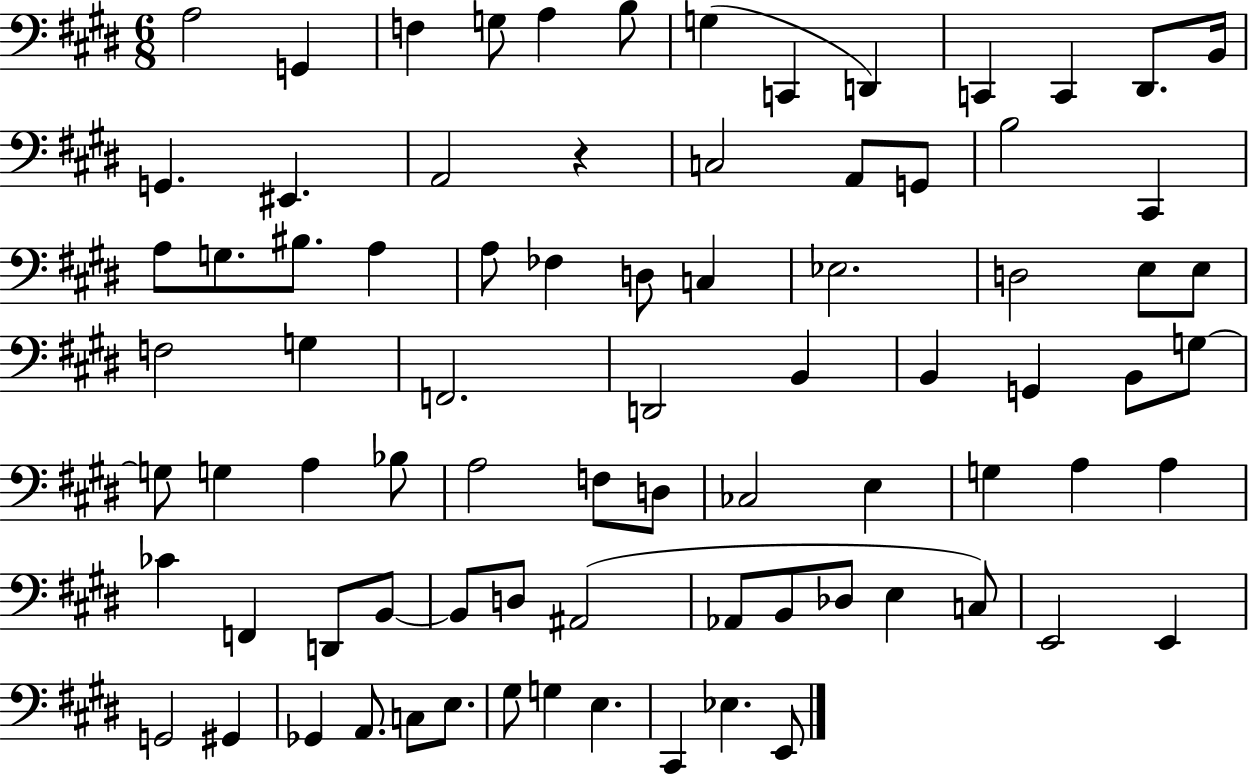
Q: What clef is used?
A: bass